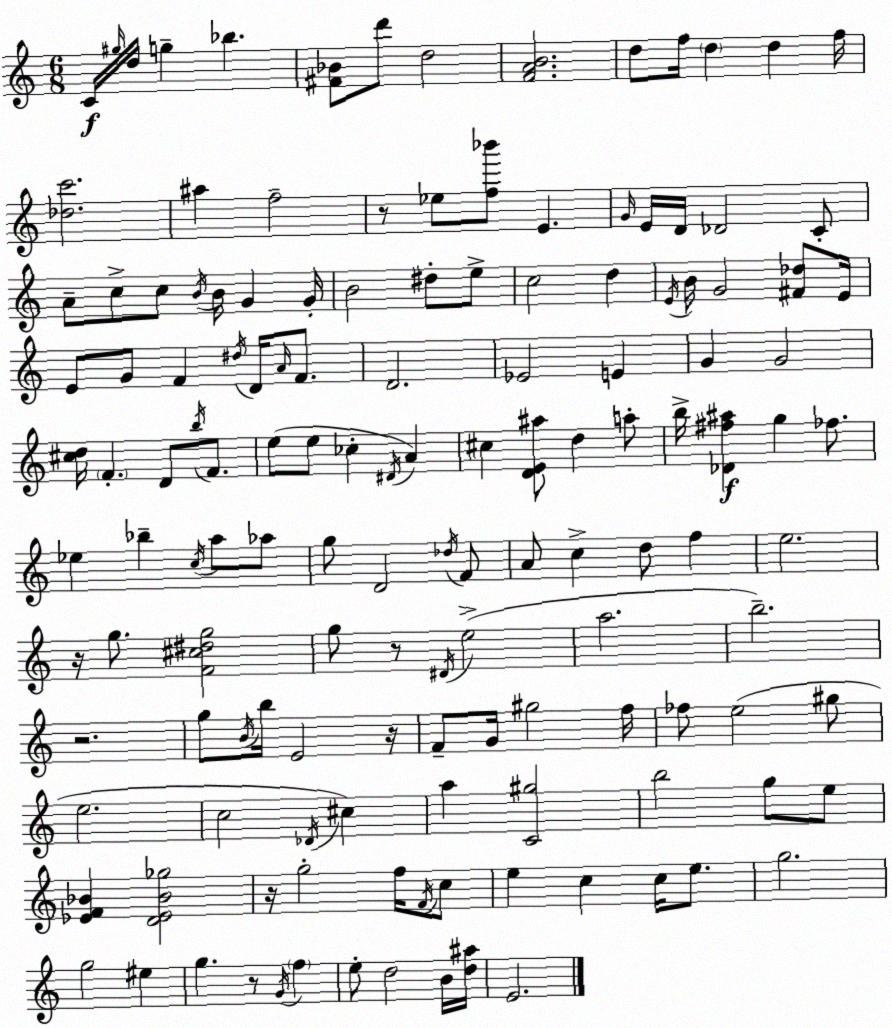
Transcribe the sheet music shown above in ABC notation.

X:1
T:
M:6/8
L:1/8
K:Am
!f!C/2 {^g/2} d/2 !tenuto!=g2 _b3 | [^F_B] d' d4 | [FAB]6 | d f/2 d2 d2 f/2 |
[_dc']6 | ^a2 !tenuto!f4 | z _e [f_b'] =E3 | {G/2} E/2 D/2 _D4 .C |
!tenuto!A !accent!c c {/B/2} B/2 G2 .G/2 | B4 .^d !accent!e | c4 d2 | {/E/2} B/2 G4 [^F_d] E/2 |
E G F2 {/^d/2} =D/2 {A/2} F3/2 | D6 | _E4 =E2 | G2 G4 |
[^cd]/2 .F3 D {/b/2} F3/2 | (e e ._c2 {/^D/2} A2) | ^c2 [DE^a] d2 .=a | !accent!b/2 !f![_D^f^a]2 g2 _f3/2 |
_e2 !tenuto!_b2 {/c/2} a _a | g D4 {/_d/2} F | A !accent!c2 d f2 | e6 |
z/2 g3/2 [F^c^dg]4 | g z {/^D/2} (!accent!e4 | a6 | !tenuto!b6) |
z6 | g {/B/2} b/2 E4 z/2 | !tenuto!F G/2 ^g4 f/2 | _f (e4 ^g |
e6 | c4 {/_D/2} ^c2) | a2 [C^g]4 | b4 g e |
[_EF_B]2 [D_E_B_g]4 | z/2 .g4 f/2 {/F/2} c | e2 c2 c/2 e3/2 | g6 |
g4 ^e2 | g3 z {/G/2} f2 | .e d4 B/2 [d^a]/2 | E6 |]